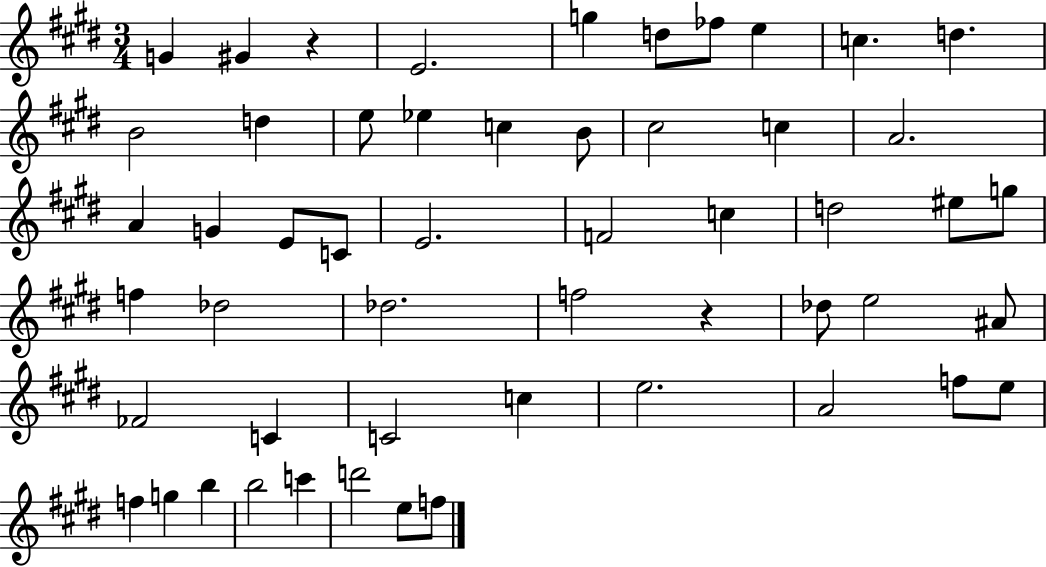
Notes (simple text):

G4/q G#4/q R/q E4/h. G5/q D5/e Fb5/e E5/q C5/q. D5/q. B4/h D5/q E5/e Eb5/q C5/q B4/e C#5/h C5/q A4/h. A4/q G4/q E4/e C4/e E4/h. F4/h C5/q D5/h E#5/e G5/e F5/q Db5/h Db5/h. F5/h R/q Db5/e E5/h A#4/e Fb4/h C4/q C4/h C5/q E5/h. A4/h F5/e E5/e F5/q G5/q B5/q B5/h C6/q D6/h E5/e F5/e